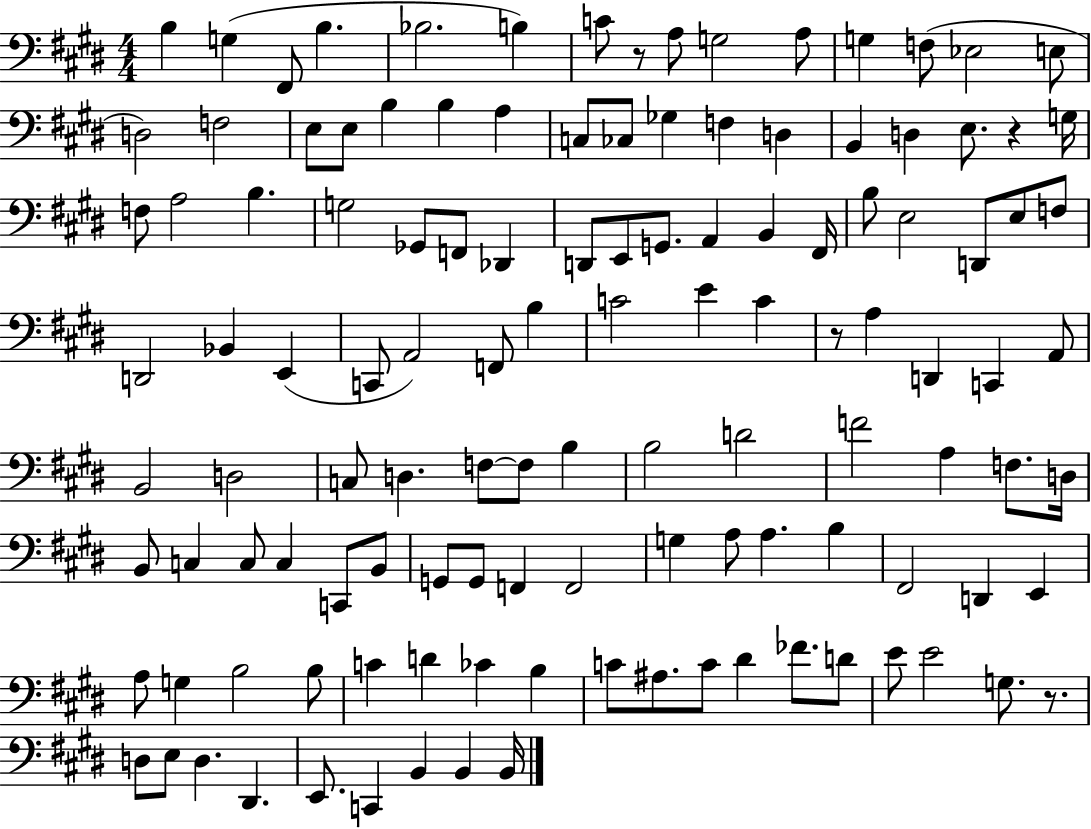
B3/q G3/q F#2/e B3/q. Bb3/h. B3/q C4/e R/e A3/e G3/h A3/e G3/q F3/e Eb3/h E3/e D3/h F3/h E3/e E3/e B3/q B3/q A3/q C3/e Cb3/e Gb3/q F3/q D3/q B2/q D3/q E3/e. R/q G3/s F3/e A3/h B3/q. G3/h Gb2/e F2/e Db2/q D2/e E2/e G2/e. A2/q B2/q F#2/s B3/e E3/h D2/e E3/e F3/e D2/h Bb2/q E2/q C2/e A2/h F2/e B3/q C4/h E4/q C4/q R/e A3/q D2/q C2/q A2/e B2/h D3/h C3/e D3/q. F3/e F3/e B3/q B3/h D4/h F4/h A3/q F3/e. D3/s B2/e C3/q C3/e C3/q C2/e B2/e G2/e G2/e F2/q F2/h G3/q A3/e A3/q. B3/q F#2/h D2/q E2/q A3/e G3/q B3/h B3/e C4/q D4/q Cb4/q B3/q C4/e A#3/e. C4/e D#4/q Fb4/e. D4/e E4/e E4/h G3/e. R/e. D3/e E3/e D3/q. D#2/q. E2/e. C2/q B2/q B2/q B2/s